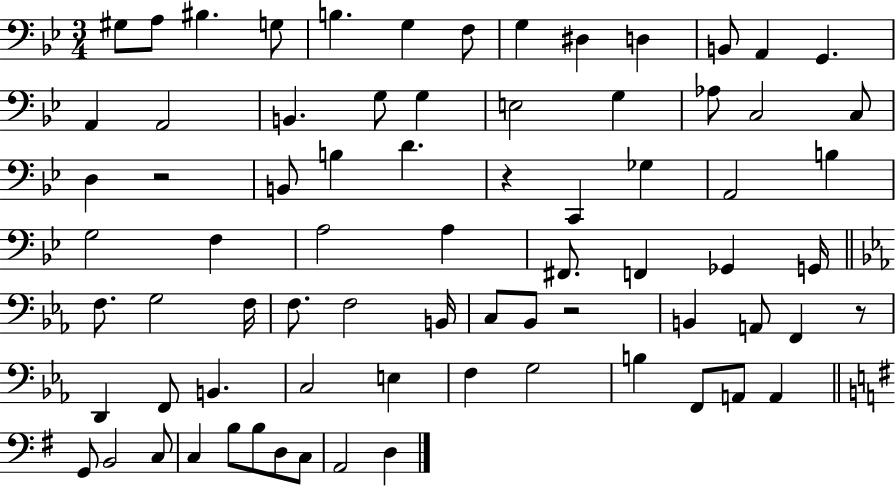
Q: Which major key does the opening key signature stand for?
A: Bb major